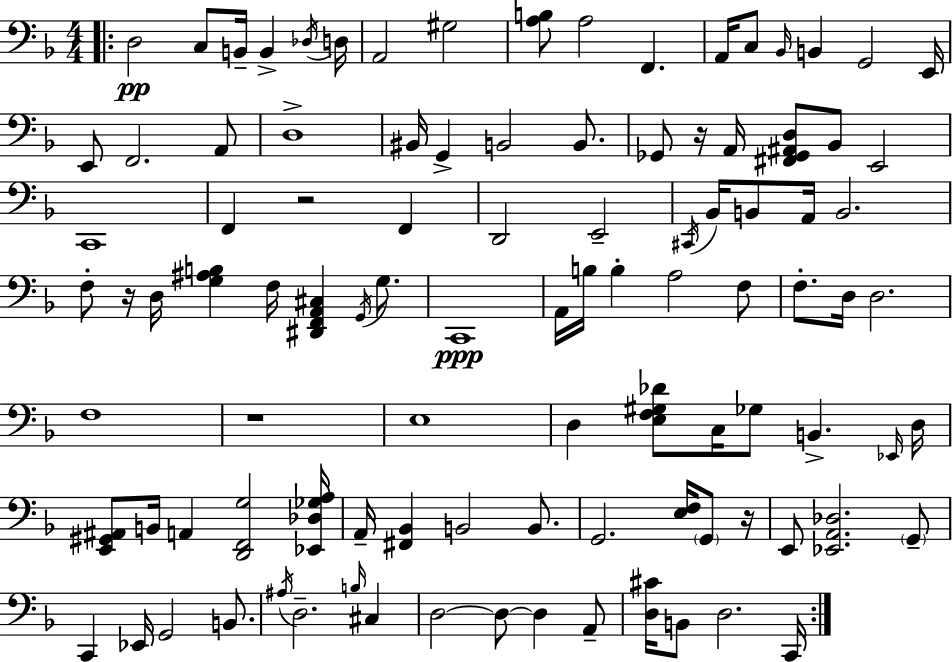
{
  \clef bass
  \numericTimeSignature
  \time 4/4
  \key f \major
  \repeat volta 2 { \bar ".|:" d2\pp c8 b,16-- b,4-> \acciaccatura { des16 } d16 | a,2 gis2 | <a b>8 a2 f,4. | a,16 c8 \grace { bes,16 } b,4 g,2 e,16 | \break e,8 f,2. a,8 | d1-> | bis,16 g,4-> b,2 b,8. | ges,8 r16 a,16 <fis, ges, ais, d>8 bes,8 e,2 | \break c,1 | f,4 r2 f,4 | d,2 e,2-- | \acciaccatura { cis,16 } bes,16 b,8 a,16 b,2. | \break f8-. r16 d16 <g ais b>4 f16 <dis, f, a, cis>4 \acciaccatura { g,16 } g8. | c,1\ppp | a,16 b16 b4-. a2 f8 | f8.-. d16 d2. | \break f1 | r1 | e1 | d4 <e f gis des'>8 c16 ges8 b,4.-> \grace { ees,16 } d16 | \break <e, gis, ais,>8 b,16 a,4 <d, f, g>2 <ees, des ges a>16 | a,16-- <fis, bes,>4 b,2 b,8. | g,2. <e f>16 \parenthesize g,8 r16 | e,8 <ees, a, des>2. \parenthesize g,8-- | \break c,4 ees,16 g,2 b,8. | \acciaccatura { ais16 } d2.-- \grace { b16 } cis4 | d2~ d8~ d4 a,8-- | <d cis'>16 b,8 d2. c,16 | \break }
}